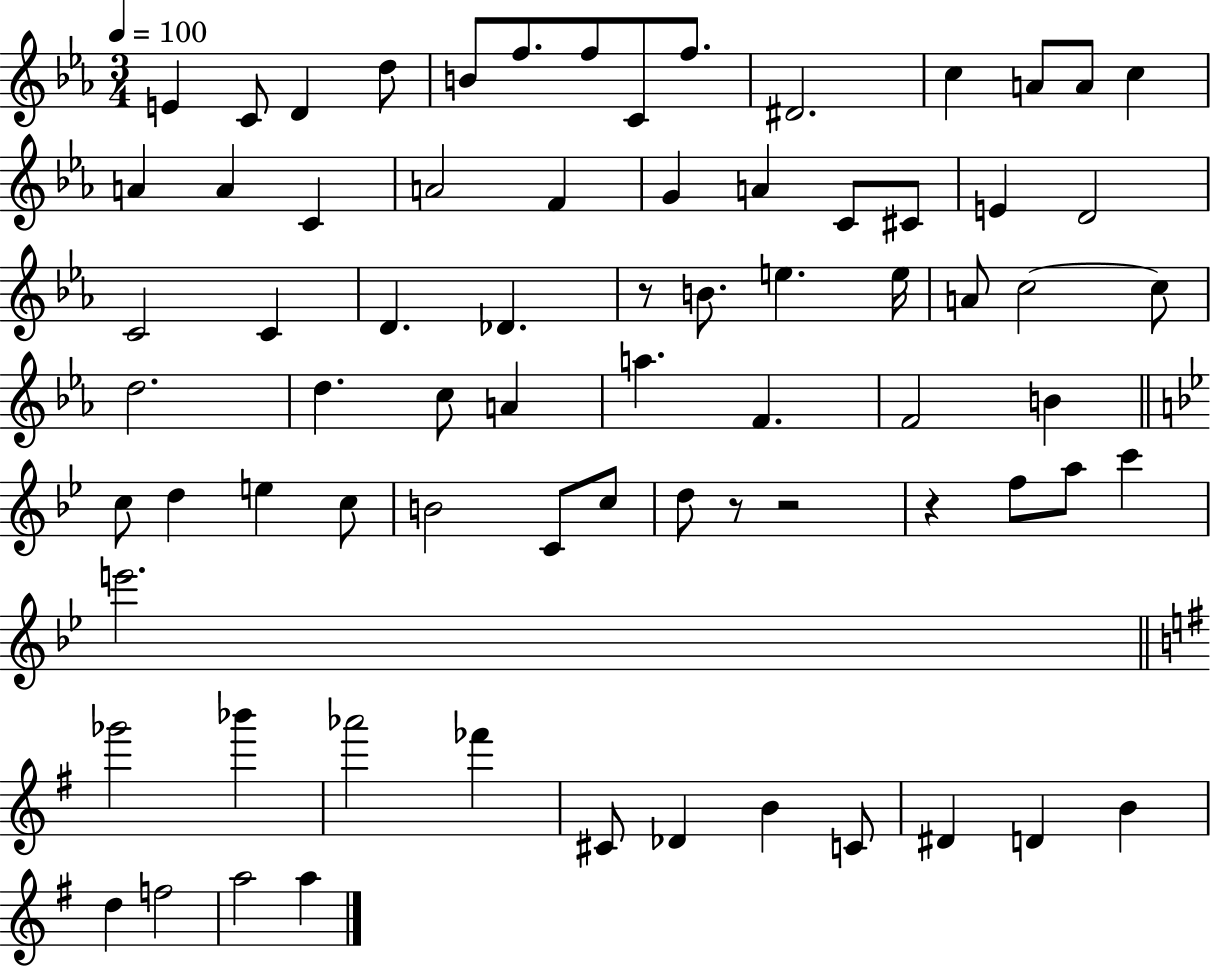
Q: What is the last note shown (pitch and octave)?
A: A5